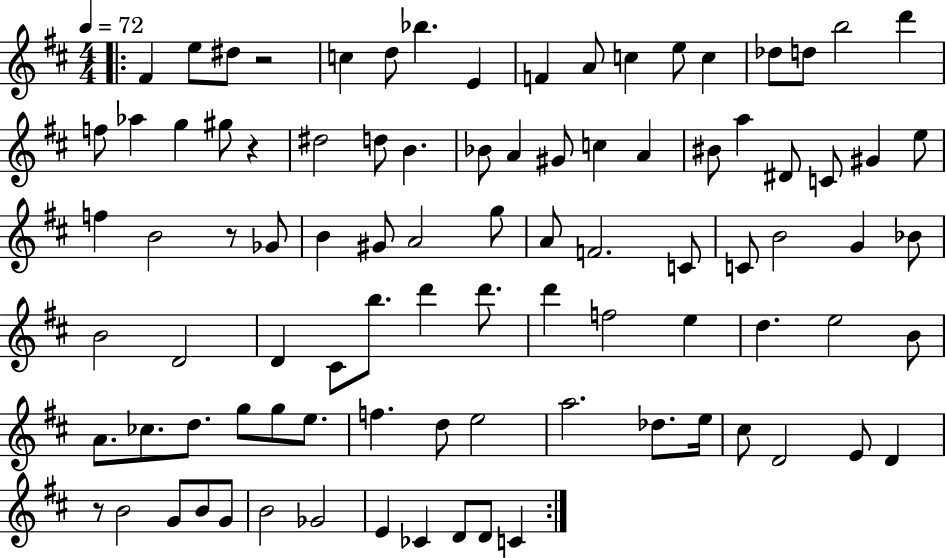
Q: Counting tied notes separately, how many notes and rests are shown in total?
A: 92